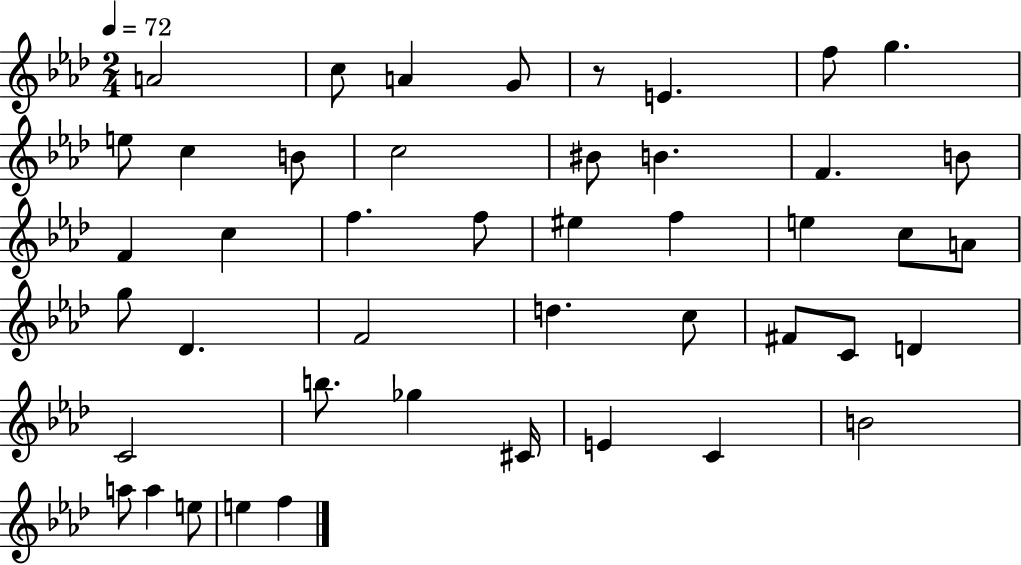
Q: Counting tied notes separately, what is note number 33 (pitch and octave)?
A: C4